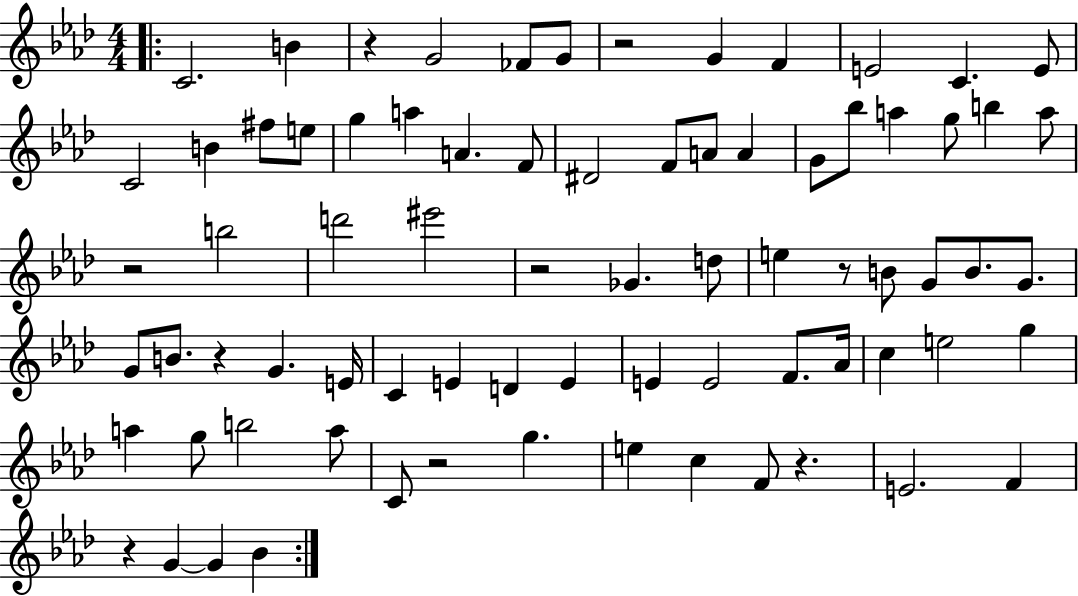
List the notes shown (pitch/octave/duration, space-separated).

C4/h. B4/q R/q G4/h Fb4/e G4/e R/h G4/q F4/q E4/h C4/q. E4/e C4/h B4/q F#5/e E5/e G5/q A5/q A4/q. F4/e D#4/h F4/e A4/e A4/q G4/e Bb5/e A5/q G5/e B5/q A5/e R/h B5/h D6/h E#6/h R/h Gb4/q. D5/e E5/q R/e B4/e G4/e B4/e. G4/e. G4/e B4/e. R/q G4/q. E4/s C4/q E4/q D4/q E4/q E4/q E4/h F4/e. Ab4/s C5/q E5/h G5/q A5/q G5/e B5/h A5/e C4/e R/h G5/q. E5/q C5/q F4/e R/q. E4/h. F4/q R/q G4/q G4/q Bb4/q